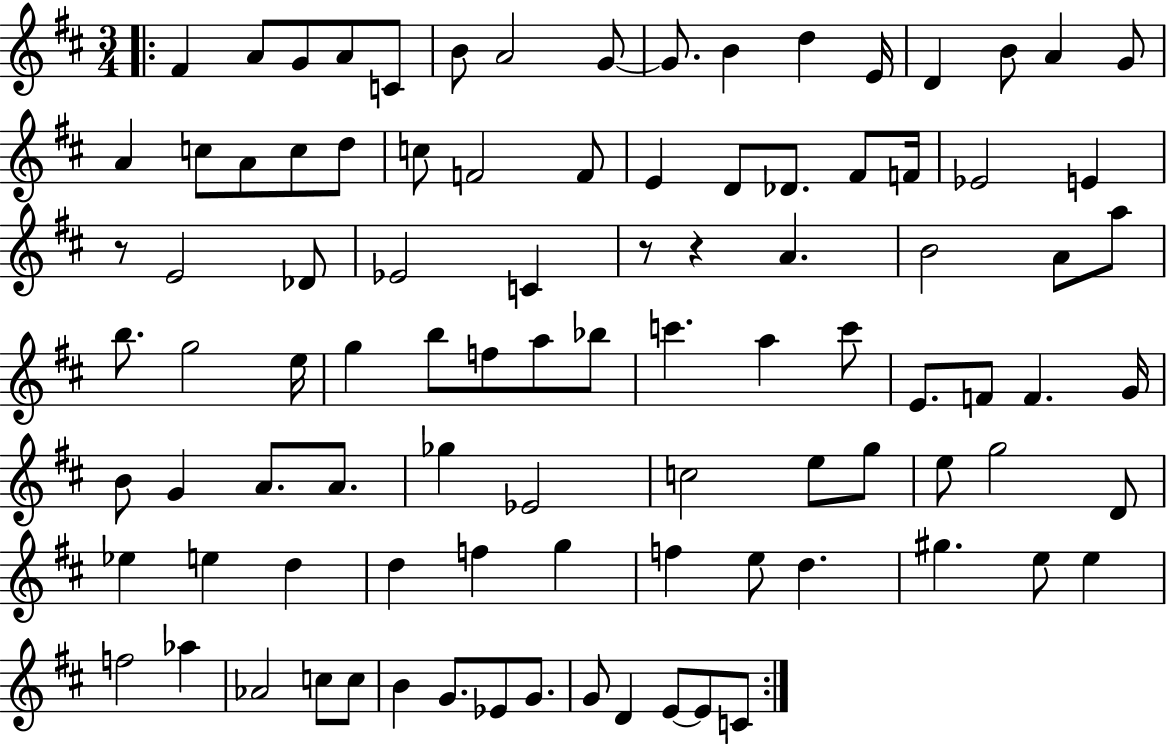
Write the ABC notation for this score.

X:1
T:
M:3/4
L:1/8
K:D
|: F2 A G A =C | B A4 G- | G3/2 B2 d2 E/2 | D2 B A2 G |
A2 =c A =c d | =c =F4 =F | E2 D _D3/2 F =F/2 | _E4 =E2 |
z E4 _D | _E4 =C2 | z z2 A3 | B4 A a |
b3/2 g4 e/2 | g2 b =f a _b | =c'3 a2 =c' | E3/2 =F =F3 G/2 |
B G2 A3/2 A3/2 | _g2 _E4 | =c4 e g | e g4 D |
_e2 =e2 d2 | d2 =f2 g2 | =f2 e d3 | ^g3 e e2 |
=f4 _a2 | _A4 =c =c | B2 G3/2 _E G3/2 | G D2 E- E =C :|